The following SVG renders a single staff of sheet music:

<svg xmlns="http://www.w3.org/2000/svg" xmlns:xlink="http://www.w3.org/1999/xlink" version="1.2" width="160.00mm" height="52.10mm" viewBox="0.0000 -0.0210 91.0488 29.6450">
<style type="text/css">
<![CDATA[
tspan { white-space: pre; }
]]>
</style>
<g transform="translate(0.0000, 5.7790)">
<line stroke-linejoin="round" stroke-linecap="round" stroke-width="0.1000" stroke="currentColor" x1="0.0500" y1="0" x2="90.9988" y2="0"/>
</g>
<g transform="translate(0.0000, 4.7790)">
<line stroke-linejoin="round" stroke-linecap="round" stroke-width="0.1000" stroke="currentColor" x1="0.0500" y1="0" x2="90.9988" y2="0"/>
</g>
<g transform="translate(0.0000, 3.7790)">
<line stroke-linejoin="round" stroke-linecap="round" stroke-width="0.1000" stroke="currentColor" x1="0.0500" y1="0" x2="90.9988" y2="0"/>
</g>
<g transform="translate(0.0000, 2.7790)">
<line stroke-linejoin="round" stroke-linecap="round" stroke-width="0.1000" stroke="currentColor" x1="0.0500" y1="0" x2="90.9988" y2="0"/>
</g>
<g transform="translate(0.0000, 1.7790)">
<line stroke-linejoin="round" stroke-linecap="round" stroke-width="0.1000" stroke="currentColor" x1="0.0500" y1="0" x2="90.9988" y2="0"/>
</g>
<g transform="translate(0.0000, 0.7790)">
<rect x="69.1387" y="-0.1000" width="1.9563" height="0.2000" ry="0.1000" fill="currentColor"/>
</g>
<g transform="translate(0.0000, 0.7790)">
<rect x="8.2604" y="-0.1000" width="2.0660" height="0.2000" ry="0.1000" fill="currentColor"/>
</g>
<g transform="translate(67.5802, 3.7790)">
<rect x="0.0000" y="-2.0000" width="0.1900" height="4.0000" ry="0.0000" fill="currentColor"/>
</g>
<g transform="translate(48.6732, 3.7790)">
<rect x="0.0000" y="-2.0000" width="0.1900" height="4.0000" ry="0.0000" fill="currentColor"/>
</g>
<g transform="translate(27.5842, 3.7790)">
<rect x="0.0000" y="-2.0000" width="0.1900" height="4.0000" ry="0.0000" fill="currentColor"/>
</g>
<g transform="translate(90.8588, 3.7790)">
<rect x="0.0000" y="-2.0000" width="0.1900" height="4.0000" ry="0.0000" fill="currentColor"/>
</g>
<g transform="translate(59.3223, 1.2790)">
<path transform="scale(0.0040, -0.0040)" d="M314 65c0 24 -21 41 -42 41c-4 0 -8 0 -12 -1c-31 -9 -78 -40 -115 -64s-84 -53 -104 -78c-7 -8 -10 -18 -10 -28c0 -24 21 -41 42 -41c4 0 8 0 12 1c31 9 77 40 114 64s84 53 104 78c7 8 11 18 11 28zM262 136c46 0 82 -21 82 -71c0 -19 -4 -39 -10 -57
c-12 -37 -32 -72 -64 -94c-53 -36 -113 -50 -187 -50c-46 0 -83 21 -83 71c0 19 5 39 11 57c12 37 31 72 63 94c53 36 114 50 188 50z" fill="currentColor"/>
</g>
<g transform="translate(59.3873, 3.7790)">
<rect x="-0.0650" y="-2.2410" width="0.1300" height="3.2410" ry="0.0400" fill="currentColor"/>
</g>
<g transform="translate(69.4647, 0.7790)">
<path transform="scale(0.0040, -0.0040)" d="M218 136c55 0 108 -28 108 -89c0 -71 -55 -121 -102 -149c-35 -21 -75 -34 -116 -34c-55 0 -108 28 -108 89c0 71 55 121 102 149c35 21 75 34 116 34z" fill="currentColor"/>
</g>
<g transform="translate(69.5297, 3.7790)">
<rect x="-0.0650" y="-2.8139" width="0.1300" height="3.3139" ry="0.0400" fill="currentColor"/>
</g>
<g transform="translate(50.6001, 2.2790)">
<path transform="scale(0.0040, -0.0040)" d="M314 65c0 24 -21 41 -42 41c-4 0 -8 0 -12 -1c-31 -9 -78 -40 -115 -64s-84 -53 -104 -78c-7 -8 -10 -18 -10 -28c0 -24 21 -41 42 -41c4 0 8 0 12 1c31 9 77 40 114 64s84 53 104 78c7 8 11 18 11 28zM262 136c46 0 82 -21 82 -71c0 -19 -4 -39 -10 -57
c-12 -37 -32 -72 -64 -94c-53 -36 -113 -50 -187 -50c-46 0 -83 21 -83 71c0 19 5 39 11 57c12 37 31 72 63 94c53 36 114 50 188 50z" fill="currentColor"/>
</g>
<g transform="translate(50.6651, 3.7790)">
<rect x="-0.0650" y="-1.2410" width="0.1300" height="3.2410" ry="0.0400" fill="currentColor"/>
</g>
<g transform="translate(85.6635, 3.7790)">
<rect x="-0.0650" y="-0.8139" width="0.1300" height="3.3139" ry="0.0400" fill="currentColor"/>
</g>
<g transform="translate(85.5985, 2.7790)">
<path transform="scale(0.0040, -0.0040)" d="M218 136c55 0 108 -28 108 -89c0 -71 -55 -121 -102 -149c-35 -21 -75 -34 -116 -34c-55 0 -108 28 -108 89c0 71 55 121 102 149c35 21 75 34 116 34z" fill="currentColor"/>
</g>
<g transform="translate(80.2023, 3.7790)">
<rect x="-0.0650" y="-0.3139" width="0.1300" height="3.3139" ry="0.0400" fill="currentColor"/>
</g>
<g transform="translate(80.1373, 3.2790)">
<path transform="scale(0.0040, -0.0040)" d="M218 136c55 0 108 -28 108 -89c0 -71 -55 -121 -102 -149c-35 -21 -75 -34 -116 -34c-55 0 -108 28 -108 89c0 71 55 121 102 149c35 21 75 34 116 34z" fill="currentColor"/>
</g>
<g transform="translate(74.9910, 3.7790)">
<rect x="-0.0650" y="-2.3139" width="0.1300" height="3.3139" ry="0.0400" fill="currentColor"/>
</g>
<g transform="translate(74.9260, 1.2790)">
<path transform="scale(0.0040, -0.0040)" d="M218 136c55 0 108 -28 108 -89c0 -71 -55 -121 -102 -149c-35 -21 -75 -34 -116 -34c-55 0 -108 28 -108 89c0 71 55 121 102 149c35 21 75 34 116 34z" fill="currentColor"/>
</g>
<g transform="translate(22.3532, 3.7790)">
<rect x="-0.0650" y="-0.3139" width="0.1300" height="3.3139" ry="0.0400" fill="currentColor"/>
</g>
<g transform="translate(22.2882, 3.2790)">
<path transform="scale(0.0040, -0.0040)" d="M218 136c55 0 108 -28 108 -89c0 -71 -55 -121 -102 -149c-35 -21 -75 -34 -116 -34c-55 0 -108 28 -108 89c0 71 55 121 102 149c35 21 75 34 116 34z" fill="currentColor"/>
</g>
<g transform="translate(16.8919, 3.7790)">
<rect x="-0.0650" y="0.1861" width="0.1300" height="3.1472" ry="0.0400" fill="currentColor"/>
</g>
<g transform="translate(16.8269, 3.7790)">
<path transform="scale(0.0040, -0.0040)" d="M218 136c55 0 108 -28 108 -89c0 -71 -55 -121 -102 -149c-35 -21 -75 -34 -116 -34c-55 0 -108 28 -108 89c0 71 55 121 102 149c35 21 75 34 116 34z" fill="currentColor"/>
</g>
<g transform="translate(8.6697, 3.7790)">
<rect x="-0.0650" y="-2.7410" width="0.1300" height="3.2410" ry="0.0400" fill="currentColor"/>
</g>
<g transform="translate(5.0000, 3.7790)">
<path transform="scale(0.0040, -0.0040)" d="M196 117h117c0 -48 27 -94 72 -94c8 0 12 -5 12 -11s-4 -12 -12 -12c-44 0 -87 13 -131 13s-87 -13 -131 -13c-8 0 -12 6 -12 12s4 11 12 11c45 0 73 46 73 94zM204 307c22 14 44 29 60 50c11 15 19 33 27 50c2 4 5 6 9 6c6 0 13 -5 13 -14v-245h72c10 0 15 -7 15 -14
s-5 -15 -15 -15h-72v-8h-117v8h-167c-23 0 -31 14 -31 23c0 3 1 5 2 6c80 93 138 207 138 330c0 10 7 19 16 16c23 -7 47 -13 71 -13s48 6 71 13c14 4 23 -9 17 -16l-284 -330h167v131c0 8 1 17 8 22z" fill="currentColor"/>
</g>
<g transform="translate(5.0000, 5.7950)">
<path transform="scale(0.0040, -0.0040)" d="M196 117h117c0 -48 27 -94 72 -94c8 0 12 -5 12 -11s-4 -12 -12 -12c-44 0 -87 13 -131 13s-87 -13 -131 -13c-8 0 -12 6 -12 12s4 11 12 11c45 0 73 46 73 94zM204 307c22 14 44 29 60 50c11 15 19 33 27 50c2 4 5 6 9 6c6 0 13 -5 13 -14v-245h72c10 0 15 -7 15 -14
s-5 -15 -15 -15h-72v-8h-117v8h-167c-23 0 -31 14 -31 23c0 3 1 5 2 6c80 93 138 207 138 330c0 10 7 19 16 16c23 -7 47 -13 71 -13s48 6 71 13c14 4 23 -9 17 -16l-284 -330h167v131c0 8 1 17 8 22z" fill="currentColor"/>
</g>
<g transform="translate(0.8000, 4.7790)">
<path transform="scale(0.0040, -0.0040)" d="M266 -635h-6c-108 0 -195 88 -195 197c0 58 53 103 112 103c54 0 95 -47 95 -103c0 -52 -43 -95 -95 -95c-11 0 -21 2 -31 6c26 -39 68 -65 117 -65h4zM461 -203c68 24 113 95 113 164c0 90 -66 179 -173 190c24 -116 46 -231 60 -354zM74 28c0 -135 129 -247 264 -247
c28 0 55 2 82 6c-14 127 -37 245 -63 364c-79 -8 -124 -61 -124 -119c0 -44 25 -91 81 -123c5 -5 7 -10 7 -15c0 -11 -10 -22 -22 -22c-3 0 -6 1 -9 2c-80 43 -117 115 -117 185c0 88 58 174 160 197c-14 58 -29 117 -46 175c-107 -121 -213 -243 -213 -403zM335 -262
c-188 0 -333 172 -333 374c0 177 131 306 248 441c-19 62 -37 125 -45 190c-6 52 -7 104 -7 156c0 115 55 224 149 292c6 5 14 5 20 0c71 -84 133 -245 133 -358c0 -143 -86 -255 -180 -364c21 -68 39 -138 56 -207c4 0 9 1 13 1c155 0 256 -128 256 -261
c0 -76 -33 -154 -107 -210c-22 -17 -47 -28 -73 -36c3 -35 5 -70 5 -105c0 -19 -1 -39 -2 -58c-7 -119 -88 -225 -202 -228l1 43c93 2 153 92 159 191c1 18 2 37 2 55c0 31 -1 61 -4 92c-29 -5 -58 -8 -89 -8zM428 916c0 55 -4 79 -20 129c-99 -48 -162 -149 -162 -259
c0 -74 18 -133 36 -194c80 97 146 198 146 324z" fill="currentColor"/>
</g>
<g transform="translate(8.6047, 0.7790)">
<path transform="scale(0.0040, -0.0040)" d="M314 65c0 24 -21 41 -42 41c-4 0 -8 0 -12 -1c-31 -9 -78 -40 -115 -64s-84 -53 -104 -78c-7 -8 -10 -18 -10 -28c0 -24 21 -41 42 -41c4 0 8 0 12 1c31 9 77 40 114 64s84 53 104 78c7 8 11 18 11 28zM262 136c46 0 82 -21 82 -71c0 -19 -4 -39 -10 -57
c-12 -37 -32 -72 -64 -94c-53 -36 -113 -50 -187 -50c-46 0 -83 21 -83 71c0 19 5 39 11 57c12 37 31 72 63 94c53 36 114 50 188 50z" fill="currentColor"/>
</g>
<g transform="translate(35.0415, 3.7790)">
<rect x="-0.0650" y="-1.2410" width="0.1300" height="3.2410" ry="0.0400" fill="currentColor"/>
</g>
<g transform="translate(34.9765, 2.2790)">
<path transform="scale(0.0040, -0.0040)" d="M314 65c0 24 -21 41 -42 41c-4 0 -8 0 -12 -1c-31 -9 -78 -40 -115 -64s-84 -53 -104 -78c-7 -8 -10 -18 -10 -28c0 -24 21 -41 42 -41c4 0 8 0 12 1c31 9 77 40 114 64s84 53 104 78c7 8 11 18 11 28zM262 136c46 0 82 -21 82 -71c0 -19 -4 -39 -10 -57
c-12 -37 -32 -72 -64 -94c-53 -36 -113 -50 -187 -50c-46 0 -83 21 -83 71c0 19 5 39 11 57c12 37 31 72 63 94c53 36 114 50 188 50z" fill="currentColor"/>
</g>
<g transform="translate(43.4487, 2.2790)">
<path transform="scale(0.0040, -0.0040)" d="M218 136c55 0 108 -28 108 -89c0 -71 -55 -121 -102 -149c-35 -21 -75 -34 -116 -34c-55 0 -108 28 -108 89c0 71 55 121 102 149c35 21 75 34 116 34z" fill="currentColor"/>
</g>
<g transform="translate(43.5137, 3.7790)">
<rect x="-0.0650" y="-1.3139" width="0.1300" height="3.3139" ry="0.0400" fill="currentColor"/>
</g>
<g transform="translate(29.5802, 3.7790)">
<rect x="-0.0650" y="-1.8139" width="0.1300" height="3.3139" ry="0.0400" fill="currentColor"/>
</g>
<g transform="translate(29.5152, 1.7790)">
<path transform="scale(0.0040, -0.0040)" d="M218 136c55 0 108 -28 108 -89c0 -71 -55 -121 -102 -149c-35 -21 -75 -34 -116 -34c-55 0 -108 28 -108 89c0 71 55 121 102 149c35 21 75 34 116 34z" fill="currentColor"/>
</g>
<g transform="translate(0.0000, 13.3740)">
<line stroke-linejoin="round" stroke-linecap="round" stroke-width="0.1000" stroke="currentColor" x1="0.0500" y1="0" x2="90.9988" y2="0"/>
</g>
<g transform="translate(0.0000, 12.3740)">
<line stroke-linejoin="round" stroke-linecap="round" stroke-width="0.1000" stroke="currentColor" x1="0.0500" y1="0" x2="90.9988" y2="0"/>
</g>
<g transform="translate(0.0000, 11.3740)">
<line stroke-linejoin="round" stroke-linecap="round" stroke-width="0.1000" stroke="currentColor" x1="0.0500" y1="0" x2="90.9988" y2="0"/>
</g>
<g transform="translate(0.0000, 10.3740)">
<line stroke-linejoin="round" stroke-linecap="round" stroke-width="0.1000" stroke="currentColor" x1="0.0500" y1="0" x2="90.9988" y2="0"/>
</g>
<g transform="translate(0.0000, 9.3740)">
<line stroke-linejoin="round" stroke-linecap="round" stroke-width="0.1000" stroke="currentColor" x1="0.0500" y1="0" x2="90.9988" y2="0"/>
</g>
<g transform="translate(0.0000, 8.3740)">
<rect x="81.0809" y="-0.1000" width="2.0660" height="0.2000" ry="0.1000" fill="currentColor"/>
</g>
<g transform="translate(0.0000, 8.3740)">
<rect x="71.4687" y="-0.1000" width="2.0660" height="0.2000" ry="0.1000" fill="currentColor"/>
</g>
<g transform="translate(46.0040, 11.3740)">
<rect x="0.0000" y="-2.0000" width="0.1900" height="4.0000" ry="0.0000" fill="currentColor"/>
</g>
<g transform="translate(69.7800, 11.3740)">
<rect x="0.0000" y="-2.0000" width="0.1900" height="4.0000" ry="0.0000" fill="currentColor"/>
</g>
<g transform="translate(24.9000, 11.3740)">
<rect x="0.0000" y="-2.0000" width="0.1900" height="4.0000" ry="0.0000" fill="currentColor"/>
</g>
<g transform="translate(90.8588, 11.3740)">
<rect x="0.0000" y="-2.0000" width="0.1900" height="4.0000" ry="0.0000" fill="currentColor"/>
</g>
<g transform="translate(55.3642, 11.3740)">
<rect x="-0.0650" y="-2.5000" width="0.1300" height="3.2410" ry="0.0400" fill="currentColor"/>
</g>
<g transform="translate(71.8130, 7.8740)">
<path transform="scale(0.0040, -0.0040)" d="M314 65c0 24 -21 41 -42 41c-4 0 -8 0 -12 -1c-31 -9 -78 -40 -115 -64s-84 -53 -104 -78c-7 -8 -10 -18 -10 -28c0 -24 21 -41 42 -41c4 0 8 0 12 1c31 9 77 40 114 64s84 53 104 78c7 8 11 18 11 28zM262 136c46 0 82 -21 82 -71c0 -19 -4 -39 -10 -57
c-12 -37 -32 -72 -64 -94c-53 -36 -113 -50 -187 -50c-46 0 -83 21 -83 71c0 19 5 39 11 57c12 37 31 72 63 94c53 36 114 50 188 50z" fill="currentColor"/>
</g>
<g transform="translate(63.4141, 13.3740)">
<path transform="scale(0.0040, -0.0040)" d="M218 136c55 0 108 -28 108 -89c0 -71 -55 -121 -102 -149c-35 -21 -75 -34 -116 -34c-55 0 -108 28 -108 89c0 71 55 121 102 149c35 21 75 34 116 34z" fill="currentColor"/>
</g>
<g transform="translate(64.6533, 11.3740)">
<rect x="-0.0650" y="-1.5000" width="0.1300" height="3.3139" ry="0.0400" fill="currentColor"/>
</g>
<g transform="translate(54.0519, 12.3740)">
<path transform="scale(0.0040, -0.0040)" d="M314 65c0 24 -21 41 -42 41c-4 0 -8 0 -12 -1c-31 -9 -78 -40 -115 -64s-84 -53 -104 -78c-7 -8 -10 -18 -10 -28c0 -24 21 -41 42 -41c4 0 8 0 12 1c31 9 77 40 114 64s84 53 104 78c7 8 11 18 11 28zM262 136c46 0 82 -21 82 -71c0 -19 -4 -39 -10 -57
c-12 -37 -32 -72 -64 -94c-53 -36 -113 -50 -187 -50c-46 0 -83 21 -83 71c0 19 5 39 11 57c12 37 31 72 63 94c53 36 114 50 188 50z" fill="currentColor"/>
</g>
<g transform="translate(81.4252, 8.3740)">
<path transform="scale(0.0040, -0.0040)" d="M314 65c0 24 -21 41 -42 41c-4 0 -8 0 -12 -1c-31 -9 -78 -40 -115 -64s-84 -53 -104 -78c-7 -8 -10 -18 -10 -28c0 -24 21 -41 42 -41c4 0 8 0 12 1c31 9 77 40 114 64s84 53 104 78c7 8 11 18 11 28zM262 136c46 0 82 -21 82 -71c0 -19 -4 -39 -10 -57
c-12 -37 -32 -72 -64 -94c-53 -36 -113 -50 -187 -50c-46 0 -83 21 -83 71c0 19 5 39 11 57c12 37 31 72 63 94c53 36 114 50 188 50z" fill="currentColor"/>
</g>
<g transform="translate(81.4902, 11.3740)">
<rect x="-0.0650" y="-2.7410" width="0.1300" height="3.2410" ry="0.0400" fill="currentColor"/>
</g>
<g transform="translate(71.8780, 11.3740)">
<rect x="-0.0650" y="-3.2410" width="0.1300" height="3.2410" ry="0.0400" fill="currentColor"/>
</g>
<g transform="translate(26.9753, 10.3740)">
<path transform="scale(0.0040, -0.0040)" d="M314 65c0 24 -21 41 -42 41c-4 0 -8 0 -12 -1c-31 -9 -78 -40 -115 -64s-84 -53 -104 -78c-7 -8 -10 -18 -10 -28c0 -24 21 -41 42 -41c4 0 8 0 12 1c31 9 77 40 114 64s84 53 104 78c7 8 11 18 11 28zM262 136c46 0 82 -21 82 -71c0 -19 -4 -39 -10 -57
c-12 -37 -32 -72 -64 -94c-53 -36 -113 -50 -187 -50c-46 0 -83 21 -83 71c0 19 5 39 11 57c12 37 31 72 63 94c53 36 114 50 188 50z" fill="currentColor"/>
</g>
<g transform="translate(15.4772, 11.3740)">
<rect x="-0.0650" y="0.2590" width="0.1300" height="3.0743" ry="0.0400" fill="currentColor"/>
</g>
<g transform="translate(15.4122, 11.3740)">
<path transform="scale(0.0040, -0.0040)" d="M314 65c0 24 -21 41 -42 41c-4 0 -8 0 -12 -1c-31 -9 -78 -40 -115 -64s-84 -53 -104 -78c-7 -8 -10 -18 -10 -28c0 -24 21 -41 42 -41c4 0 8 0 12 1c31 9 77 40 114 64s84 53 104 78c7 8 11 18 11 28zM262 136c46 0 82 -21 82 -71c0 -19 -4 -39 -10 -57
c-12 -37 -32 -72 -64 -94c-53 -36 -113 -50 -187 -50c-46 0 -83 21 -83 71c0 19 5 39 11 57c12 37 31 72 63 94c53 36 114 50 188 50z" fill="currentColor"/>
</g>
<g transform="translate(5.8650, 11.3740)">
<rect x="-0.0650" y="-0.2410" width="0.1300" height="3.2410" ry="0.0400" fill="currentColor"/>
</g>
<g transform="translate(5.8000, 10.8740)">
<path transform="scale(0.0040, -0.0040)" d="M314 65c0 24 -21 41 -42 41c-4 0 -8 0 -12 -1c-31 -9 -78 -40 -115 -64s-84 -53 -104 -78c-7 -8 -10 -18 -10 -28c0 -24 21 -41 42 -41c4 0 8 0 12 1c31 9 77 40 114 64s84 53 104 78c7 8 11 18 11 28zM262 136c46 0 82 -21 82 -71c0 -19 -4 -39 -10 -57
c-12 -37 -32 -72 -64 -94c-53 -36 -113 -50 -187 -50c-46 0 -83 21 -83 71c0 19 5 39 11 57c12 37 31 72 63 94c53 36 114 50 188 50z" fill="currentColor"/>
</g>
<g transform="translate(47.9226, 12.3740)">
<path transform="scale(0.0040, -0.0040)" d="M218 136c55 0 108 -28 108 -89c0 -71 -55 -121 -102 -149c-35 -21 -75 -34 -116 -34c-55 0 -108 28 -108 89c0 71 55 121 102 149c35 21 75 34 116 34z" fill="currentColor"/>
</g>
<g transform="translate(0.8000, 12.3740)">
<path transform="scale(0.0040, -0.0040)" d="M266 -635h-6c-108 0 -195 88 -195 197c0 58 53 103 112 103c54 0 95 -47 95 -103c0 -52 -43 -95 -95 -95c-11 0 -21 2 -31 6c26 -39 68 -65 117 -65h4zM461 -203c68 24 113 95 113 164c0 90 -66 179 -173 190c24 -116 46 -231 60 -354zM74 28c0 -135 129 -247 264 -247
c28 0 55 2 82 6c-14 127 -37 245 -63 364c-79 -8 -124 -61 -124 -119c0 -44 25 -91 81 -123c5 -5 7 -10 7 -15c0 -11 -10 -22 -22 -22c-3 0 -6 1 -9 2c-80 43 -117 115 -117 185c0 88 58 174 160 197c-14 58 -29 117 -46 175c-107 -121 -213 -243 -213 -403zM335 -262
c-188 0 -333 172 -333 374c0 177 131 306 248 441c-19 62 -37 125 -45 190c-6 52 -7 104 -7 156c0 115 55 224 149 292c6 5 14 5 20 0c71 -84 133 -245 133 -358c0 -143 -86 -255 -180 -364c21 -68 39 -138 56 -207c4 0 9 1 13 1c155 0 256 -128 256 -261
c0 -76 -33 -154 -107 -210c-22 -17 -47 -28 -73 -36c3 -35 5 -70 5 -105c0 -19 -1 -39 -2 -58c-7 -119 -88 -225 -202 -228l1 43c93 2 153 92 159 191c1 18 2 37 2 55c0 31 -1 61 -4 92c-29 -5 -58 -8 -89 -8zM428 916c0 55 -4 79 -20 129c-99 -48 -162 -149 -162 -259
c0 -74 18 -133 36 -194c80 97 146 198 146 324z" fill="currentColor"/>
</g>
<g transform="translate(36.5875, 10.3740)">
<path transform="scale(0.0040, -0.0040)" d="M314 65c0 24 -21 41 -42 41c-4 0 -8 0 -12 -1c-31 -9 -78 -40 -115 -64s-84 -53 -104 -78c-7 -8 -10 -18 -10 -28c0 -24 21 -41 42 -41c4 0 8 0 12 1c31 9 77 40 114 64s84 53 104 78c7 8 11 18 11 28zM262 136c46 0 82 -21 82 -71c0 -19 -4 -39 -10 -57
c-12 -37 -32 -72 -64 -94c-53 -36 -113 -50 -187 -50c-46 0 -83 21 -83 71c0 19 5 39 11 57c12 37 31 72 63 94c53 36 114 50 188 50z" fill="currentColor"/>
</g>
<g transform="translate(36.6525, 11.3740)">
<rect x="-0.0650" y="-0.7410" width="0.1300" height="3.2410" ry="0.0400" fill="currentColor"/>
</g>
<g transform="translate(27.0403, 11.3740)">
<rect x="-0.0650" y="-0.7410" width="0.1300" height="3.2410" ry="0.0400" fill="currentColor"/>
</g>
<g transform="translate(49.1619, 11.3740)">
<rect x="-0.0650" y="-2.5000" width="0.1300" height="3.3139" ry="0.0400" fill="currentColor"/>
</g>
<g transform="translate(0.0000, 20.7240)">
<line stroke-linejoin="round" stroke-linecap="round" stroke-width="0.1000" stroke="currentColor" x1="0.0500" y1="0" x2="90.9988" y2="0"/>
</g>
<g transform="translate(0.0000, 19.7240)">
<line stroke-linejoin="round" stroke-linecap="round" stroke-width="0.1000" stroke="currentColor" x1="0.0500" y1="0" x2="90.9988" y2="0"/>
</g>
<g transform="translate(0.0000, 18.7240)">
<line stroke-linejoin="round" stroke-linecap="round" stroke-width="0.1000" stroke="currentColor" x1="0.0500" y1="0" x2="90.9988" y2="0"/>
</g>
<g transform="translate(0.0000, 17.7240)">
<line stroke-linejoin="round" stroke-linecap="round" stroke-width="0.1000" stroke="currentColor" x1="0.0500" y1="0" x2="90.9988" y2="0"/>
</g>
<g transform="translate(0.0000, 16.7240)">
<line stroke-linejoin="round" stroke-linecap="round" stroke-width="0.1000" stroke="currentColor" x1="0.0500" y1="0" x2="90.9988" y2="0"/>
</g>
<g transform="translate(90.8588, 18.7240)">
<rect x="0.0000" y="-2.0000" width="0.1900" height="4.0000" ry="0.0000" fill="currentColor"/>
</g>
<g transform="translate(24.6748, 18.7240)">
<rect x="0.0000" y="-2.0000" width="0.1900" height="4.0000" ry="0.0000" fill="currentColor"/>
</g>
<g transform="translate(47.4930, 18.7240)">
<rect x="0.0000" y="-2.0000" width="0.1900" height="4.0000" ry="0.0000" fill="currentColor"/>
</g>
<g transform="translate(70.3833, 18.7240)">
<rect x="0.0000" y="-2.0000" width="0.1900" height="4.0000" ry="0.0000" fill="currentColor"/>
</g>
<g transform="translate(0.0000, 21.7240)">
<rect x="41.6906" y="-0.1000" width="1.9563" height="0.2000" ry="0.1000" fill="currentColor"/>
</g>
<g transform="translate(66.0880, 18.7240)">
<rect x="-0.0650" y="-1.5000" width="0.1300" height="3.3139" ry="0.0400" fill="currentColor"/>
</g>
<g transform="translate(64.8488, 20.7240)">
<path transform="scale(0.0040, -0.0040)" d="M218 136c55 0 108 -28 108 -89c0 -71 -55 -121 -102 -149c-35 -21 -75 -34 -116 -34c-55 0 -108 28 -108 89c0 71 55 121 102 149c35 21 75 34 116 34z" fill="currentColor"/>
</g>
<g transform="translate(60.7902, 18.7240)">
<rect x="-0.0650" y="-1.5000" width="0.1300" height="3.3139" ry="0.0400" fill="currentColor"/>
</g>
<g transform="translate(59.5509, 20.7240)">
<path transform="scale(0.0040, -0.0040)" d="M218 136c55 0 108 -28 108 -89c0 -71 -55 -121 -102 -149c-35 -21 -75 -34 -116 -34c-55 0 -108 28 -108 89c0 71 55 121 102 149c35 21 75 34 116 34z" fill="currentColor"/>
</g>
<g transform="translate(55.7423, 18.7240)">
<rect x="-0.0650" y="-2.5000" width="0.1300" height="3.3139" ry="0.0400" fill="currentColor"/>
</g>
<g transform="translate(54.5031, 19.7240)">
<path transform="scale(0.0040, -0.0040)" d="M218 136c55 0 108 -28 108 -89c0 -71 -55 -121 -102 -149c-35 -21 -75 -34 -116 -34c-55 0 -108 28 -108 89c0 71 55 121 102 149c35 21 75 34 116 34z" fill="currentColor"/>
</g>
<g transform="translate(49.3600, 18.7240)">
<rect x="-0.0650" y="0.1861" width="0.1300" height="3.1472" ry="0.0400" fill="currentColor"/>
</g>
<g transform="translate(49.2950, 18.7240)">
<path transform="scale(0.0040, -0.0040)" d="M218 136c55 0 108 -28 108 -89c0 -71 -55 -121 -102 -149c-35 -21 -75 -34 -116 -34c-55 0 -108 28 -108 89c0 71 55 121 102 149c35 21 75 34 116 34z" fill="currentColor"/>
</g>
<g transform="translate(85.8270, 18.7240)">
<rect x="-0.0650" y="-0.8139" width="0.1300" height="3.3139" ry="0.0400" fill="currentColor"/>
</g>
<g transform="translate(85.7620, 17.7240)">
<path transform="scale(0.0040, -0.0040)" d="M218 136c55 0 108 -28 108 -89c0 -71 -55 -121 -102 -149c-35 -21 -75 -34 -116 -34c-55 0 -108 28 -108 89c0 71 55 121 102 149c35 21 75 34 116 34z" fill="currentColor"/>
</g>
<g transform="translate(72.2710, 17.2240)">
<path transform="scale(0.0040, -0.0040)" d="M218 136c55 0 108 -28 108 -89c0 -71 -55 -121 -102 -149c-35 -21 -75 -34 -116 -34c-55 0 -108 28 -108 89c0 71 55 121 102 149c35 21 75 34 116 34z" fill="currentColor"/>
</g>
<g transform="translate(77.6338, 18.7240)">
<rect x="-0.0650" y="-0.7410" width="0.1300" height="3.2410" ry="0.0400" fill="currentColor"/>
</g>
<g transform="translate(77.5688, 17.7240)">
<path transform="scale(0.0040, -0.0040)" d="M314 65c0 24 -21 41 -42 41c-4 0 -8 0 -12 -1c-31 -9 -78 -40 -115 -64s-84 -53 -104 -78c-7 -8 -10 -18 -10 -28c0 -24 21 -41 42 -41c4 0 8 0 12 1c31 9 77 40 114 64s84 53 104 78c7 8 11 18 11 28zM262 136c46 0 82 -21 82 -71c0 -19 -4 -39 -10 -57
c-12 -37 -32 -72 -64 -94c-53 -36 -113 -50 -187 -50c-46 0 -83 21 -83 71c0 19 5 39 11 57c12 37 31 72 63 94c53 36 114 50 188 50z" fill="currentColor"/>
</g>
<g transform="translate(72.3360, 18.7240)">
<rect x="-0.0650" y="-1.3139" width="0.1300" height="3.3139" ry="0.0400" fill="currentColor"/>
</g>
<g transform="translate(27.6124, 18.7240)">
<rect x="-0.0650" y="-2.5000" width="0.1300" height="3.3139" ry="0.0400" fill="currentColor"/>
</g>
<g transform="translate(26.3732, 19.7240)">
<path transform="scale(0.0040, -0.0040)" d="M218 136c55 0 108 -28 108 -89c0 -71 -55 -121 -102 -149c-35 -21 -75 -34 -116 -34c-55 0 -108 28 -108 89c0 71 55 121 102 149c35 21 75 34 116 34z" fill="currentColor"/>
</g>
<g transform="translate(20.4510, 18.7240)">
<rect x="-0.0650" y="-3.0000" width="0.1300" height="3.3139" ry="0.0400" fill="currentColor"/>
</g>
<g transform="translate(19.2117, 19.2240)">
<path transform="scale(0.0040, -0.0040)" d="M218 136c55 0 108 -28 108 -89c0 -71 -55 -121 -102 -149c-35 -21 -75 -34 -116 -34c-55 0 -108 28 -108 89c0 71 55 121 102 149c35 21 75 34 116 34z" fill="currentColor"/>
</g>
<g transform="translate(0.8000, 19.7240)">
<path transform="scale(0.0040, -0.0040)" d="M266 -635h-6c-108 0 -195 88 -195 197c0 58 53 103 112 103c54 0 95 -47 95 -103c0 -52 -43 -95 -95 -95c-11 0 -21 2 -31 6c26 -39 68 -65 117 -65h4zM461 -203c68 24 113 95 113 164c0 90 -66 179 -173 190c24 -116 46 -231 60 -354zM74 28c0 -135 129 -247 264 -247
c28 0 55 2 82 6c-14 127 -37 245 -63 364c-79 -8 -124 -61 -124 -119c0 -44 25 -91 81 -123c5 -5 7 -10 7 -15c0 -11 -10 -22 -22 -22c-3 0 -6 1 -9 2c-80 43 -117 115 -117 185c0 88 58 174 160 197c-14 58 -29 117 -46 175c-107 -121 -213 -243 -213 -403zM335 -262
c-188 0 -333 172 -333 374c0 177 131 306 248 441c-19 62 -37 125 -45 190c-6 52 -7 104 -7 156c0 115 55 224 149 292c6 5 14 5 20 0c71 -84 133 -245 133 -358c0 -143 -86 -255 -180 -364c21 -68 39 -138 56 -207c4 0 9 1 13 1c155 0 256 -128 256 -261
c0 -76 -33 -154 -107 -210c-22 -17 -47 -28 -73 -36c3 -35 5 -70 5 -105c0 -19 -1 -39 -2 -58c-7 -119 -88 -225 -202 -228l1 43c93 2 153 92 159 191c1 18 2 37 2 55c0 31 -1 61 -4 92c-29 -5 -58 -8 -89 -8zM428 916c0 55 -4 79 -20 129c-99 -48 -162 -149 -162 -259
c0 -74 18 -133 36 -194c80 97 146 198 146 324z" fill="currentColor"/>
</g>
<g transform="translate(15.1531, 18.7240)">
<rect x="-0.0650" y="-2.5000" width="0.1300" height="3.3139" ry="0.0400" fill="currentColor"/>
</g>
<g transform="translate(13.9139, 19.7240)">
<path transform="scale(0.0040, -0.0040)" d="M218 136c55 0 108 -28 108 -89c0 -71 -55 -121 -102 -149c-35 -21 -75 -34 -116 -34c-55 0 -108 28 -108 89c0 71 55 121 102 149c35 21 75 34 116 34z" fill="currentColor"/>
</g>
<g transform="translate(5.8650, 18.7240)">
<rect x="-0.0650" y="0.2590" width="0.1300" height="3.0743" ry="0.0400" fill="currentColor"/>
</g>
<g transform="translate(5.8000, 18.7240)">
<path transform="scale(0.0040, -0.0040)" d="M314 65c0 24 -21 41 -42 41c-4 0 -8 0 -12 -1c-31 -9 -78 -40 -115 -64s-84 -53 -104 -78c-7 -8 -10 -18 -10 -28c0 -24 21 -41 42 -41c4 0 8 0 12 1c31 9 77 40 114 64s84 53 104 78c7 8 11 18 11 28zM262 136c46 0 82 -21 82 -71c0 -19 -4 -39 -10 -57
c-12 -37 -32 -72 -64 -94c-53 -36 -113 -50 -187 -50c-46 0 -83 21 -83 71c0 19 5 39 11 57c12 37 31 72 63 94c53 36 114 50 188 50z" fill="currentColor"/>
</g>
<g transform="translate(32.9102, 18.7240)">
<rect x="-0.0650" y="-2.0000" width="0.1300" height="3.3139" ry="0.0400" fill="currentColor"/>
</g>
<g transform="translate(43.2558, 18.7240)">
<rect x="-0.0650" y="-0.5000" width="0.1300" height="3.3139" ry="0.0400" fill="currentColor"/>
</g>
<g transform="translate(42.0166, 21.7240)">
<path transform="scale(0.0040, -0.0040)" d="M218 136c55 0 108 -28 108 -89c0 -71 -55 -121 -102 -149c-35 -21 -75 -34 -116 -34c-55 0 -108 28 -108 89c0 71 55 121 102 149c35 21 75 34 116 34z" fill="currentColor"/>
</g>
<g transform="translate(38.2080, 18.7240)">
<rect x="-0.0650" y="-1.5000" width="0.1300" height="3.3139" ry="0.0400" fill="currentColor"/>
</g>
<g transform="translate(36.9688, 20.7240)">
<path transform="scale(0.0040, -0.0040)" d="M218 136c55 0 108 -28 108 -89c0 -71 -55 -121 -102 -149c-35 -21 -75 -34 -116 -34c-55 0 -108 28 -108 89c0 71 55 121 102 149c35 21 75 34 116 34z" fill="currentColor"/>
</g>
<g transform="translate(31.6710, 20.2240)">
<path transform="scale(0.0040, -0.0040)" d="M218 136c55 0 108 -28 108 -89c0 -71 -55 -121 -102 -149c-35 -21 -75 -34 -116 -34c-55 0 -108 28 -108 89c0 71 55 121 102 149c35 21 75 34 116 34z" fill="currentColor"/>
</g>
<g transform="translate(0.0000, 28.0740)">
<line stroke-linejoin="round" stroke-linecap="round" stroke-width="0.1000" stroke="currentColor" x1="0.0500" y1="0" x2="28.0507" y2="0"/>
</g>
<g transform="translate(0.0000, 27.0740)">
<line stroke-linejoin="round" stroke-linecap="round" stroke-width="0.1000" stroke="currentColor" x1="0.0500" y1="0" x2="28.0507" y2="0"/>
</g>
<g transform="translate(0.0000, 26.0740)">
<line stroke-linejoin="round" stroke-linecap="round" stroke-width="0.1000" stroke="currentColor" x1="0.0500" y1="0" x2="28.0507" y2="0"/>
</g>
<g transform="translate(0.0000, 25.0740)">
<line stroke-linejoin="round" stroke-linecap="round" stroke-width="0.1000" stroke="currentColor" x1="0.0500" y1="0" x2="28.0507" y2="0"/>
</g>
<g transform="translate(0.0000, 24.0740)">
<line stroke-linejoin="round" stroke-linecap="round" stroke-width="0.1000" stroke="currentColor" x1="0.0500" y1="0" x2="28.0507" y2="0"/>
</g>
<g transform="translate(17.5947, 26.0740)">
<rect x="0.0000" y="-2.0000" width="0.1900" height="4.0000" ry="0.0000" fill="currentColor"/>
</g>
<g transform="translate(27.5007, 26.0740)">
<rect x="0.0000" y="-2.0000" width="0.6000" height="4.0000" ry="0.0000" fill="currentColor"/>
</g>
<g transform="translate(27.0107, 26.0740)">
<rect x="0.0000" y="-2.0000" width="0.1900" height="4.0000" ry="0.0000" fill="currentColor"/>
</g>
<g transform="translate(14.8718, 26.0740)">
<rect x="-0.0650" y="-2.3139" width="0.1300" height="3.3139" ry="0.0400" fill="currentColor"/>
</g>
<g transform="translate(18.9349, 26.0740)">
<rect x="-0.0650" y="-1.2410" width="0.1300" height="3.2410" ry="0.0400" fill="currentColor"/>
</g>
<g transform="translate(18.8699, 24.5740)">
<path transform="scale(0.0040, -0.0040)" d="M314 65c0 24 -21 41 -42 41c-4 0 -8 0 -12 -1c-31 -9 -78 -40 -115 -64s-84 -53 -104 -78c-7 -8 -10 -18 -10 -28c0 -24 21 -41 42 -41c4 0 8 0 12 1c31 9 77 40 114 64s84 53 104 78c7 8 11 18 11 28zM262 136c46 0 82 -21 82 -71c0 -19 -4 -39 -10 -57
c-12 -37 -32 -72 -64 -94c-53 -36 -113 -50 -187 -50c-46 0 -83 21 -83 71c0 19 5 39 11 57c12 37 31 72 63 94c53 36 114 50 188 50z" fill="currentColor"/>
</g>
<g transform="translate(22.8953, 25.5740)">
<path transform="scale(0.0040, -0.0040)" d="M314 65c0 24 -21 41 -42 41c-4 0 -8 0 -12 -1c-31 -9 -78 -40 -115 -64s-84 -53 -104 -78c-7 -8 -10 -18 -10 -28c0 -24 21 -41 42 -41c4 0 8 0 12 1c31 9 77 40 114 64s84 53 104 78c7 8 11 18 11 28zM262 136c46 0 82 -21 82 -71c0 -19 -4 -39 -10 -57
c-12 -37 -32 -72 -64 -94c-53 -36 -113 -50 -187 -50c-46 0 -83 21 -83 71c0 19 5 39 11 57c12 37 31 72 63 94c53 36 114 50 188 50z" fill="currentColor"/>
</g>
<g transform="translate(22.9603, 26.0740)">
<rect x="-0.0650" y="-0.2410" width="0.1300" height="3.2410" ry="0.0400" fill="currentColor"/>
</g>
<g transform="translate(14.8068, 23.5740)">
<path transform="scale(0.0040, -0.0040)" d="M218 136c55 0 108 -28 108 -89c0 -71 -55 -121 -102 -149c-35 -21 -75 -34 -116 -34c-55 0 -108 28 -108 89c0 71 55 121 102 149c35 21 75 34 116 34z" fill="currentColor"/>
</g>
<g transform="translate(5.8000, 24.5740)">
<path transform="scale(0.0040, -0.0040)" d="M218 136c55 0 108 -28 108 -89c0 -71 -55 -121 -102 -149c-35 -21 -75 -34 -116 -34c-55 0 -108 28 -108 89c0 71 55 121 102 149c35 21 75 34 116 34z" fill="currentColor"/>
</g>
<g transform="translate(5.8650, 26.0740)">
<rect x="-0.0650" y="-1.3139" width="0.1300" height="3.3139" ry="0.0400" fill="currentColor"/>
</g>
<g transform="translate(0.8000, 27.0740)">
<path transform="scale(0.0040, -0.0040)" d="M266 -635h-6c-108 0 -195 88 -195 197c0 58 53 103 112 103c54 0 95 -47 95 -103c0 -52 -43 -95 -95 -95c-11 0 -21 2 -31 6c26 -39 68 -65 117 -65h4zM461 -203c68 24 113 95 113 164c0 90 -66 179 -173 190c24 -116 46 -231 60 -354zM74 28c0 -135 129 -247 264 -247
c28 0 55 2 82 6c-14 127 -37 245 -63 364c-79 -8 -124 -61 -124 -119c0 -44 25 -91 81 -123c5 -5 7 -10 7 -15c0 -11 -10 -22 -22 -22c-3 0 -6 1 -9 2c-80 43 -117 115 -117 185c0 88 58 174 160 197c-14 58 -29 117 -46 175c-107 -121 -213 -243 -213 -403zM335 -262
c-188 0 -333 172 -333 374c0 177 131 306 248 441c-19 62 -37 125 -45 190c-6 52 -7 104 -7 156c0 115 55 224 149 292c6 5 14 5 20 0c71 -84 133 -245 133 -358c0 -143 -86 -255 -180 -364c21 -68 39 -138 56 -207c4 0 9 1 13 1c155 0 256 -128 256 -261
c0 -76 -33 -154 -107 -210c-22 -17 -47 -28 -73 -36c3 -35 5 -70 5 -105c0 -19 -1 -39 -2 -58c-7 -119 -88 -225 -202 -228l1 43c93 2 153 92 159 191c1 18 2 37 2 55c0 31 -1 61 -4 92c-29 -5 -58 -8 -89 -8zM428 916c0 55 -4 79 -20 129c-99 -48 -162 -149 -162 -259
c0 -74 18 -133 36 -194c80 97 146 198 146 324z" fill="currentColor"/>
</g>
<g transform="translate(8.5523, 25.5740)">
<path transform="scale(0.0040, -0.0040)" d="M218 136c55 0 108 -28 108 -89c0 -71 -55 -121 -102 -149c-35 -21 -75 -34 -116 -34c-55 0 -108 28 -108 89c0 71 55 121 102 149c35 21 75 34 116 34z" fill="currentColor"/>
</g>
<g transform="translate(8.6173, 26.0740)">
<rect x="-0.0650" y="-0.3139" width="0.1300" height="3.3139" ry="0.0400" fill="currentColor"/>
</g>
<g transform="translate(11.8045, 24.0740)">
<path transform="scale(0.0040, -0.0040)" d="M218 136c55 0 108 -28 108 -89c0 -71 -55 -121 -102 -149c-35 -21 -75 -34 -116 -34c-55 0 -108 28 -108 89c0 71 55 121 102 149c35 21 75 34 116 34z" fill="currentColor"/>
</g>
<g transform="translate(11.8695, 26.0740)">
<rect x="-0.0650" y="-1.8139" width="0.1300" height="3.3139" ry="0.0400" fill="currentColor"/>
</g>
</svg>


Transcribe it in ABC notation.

X:1
T:
M:4/4
L:1/8
K:C
a4 B2 c2 | f2 e4 e2 | e4 g4 | a2 g2 c2 d2 |
c4 B4 | d4 d4 | G2 G4 E2 | b4 a4 |
B4 G2 A2 | G2 F2 E2 C2 | B2 G2 E2 E2 | e2 d4 d2 |
e2 c2 f2 g2 | e4 c4 |]